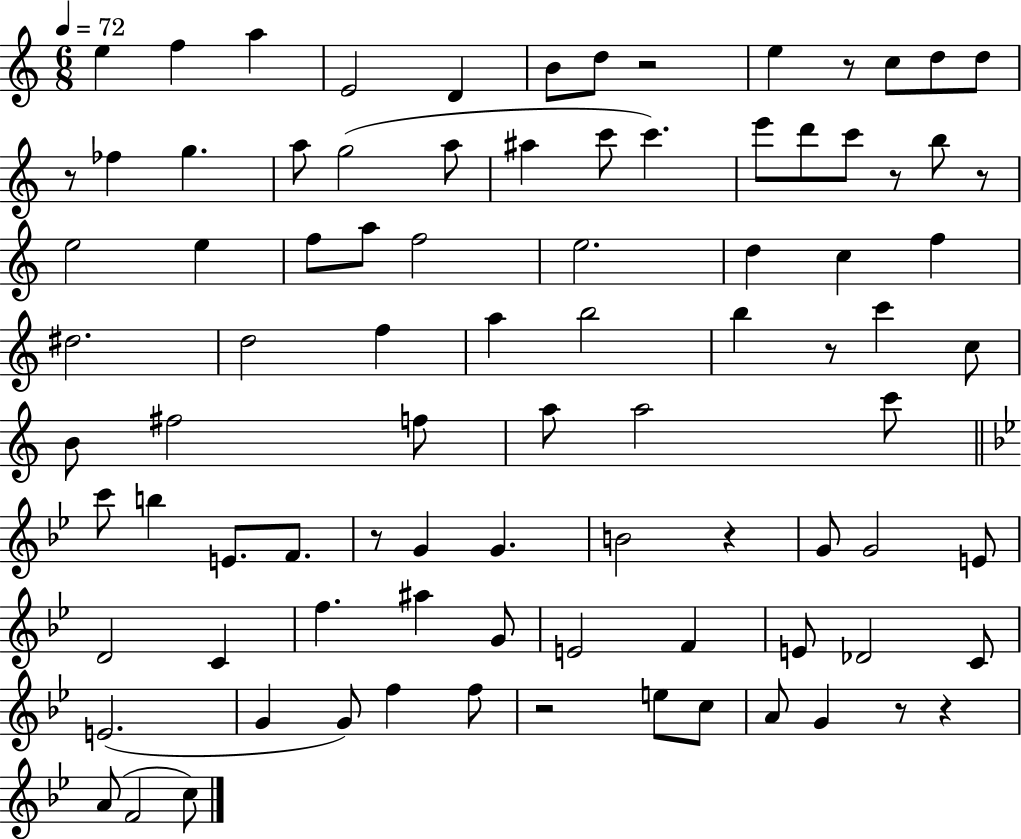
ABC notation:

X:1
T:
M:6/8
L:1/8
Q:1/4=72
K:C
e2 f2 a2 | E4 D2 | B d z4 | e2 z c d d |
z _f2 g3 | a (g4 a | ^a2 c' c'3) | e' d' c' z b z |
e4 e2 | f a f4 | e6 | d2 c2 f2 |
^d6 | d4 f2 | a2 b4 | b2 z c'2 c |
B ^f4 =f | a a4 c' ||
K:Gm
c' =b2 =E3/2 F3/2 | z G2 G3 | =B4 z2 | G G4 =E |
D4 C2 | f3 ^a2 G | =E4 F2 | =E _D4 C |
(=E6 | G2 G) f2 f | z4 =e c | A G2 z z2 |
(A F4 c) |]